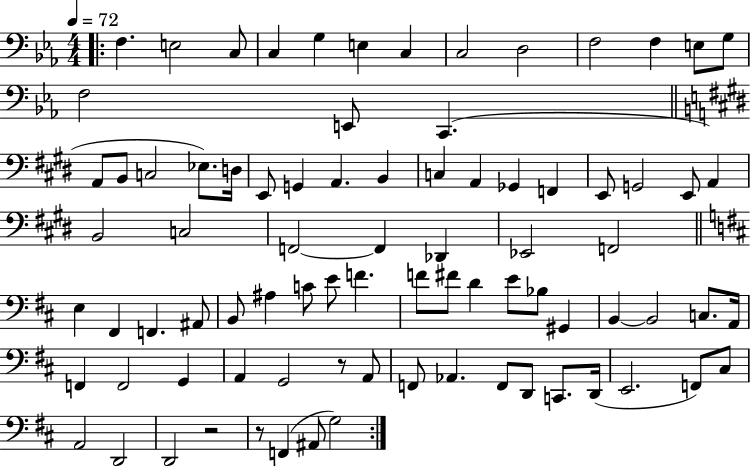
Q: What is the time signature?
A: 4/4